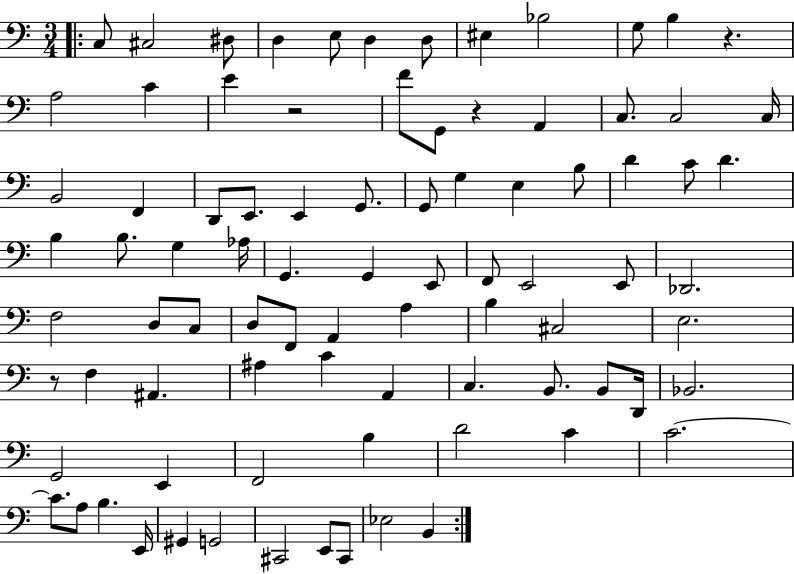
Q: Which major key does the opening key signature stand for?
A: C major